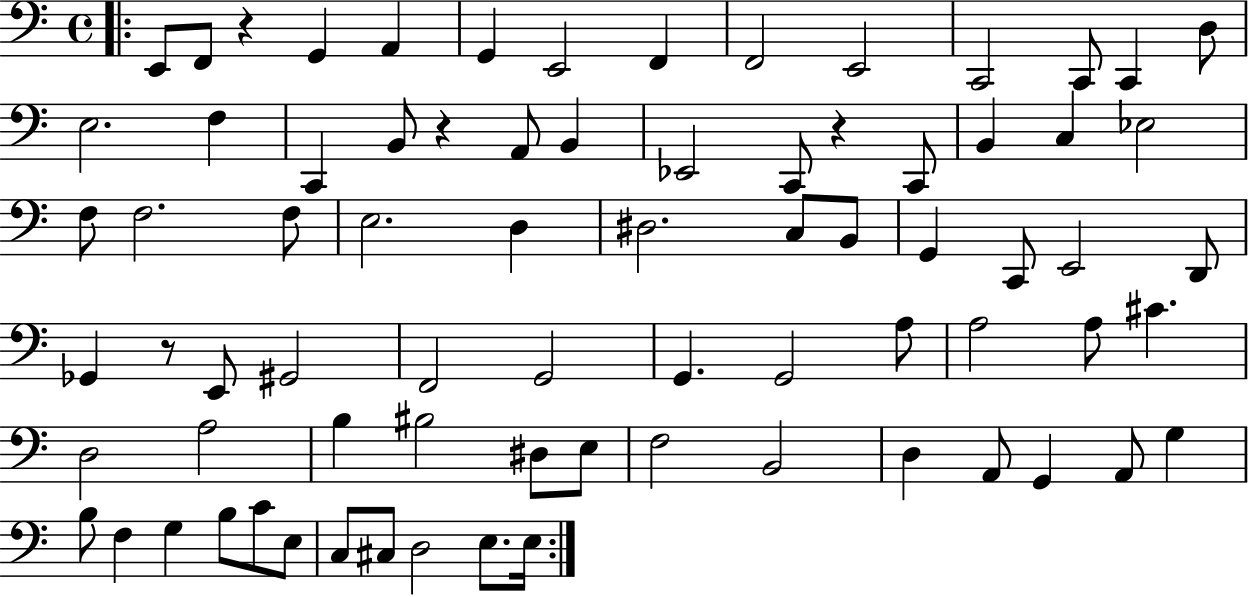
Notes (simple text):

E2/e F2/e R/q G2/q A2/q G2/q E2/h F2/q F2/h E2/h C2/h C2/e C2/q D3/e E3/h. F3/q C2/q B2/e R/q A2/e B2/q Eb2/h C2/e R/q C2/e B2/q C3/q Eb3/h F3/e F3/h. F3/e E3/h. D3/q D#3/h. C3/e B2/e G2/q C2/e E2/h D2/e Gb2/q R/e E2/e G#2/h F2/h G2/h G2/q. G2/h A3/e A3/h A3/e C#4/q. D3/h A3/h B3/q B#3/h D#3/e E3/e F3/h B2/h D3/q A2/e G2/q A2/e G3/q B3/e F3/q G3/q B3/e C4/e E3/e C3/e C#3/e D3/h E3/e. E3/s